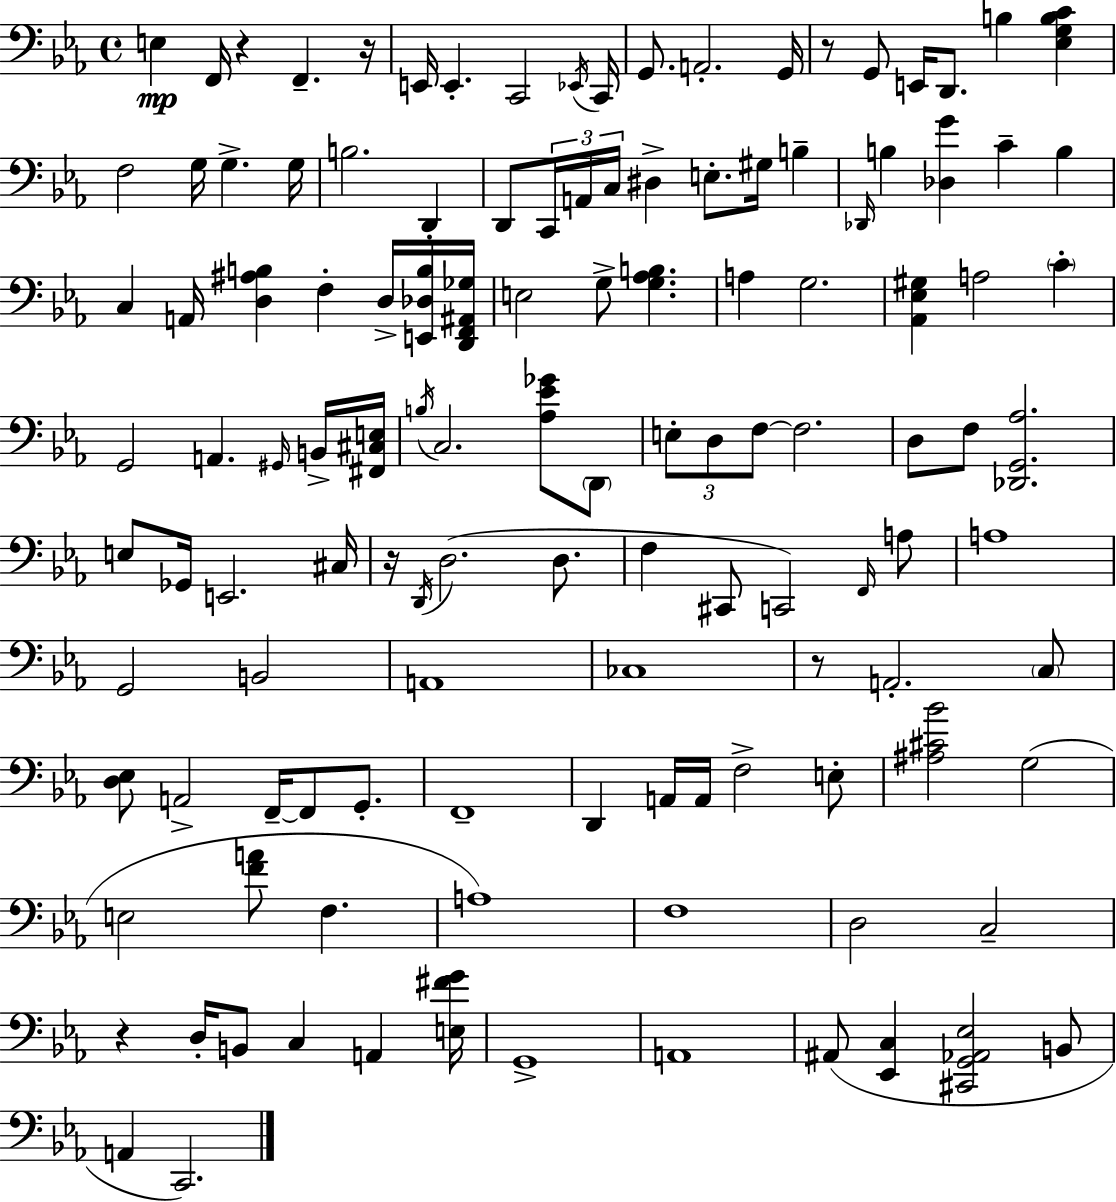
E3/q F2/s R/q F2/q. R/s E2/s E2/q. C2/h {Eb2/s} C2/s G2/e. A2/h. G2/s R/e G2/e E2/s D2/e. B3/q [Eb3,G3,B3,C4]/q F3/h G3/s G3/q. G3/s B3/h. D2/q D2/e 3(C2/s A2/s C3/s) D#3/q E3/e. G#3/s B3/q {Db2/s} B3/q [Db3,G4]/q C4/q B3/q C3/q A2/s [D3,A#3,B3]/q F3/q D3/s [E2,Db3,B3]/s [D2,F2,A#2,Gb3]/s E3/h G3/e [G3,Ab3,B3]/q. A3/q G3/h. [Ab2,Eb3,G#3]/q A3/h C4/q G2/h A2/q. {G#2/s} B2/s [F#2,C#3,E3]/s {B3/s} C3/h. [Ab3,Eb4,Gb4]/e D2/e 3(E3/e D3/e F3/e) F3/h. D3/e F3/e [Db2,G2,Ab3]/h. E3/e Gb2/s E2/h. C#3/s R/s {D2/s} D3/h. D3/e. F3/q C#2/e C2/h {F2/s} A3/e A3/w G2/h B2/h A2/w Cb3/w R/e A2/h. C3/e [D3,Eb3]/e A2/h F2/s F2/e G2/e. F2/w D2/q A2/s A2/s F3/h E3/e [A#3,C#4,Bb4]/h G3/h E3/h [F4,A4]/e F3/q. A3/w F3/w D3/h C3/h R/q D3/s B2/e C3/q A2/q [E3,F#4,G4]/s G2/w A2/w A#2/e [Eb2,C3]/q [C#2,G2,Ab2,Eb3]/h B2/e A2/q C2/h.